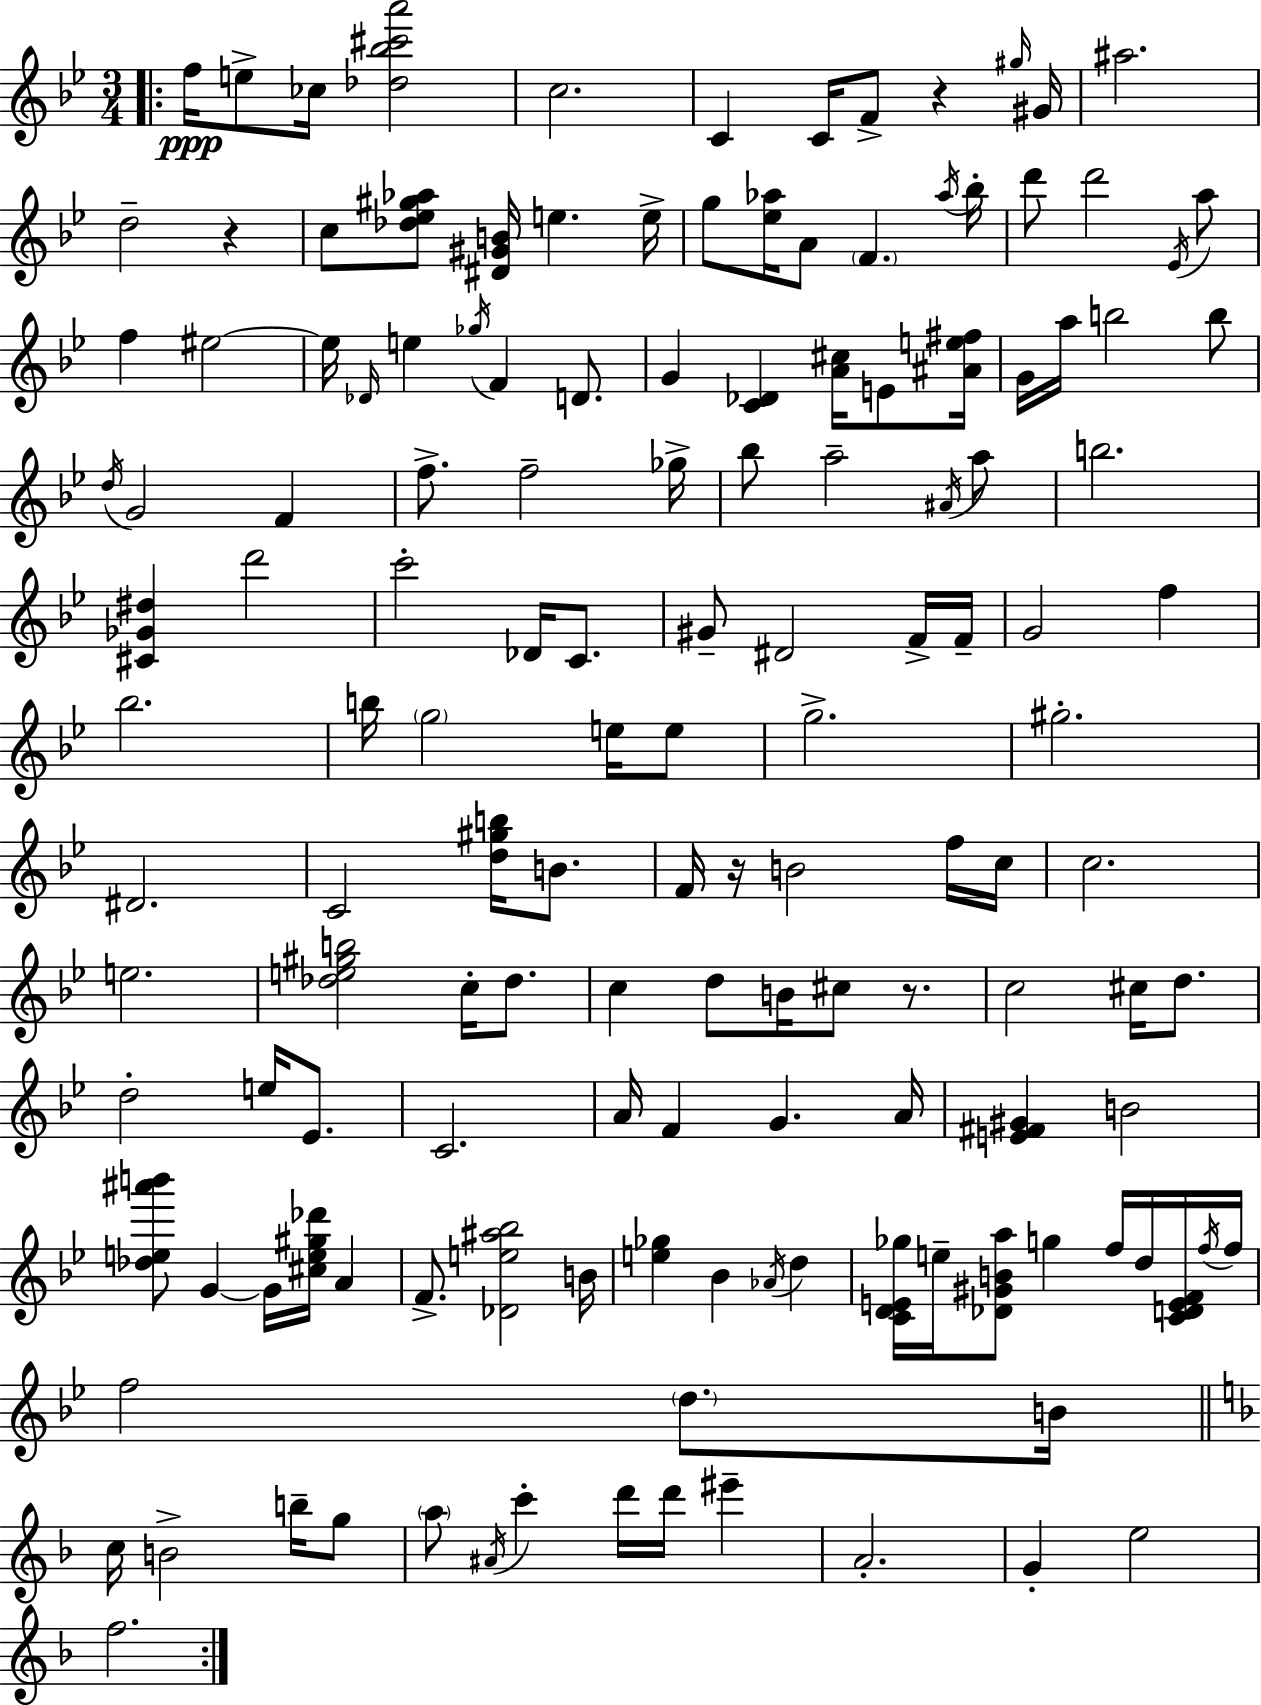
X:1
T:
M:3/4
L:1/8
K:Bb
|: !ppp!f/2 !accent!=e _c/2 [_db^c'a']4 | c6 | C2 C/2 !accent!F z2 {^g/2} ^G/2 | ^a6 |
!tenuto!d4 z2 | c [_de^g_a] [^D^G=B]/2 =e3 !accent!=e/2 | g [e_a]/2 =A F3 {/_a/2} .b/2 | d' d'4 {/E/2} a |
f2 ^e4- | ^e/2 {_D/2} =e2 {/_g/2} F2 =D3/2 | G2 [C_D]2 [A^c]/2 =E [^A=e^f]/2 | G/2 a/2 =b4 =b |
{/d/2} G4 F2 | !accent!f3/2 !tenuto!f4 !accent!_g/2 | b !tenuto!a4 {/^A/2} =a | =b6 |
[^C_G^d]2 =d'4 | .c'4 _D/2 C3/2 | !tenuto!^G ^D4 !accent!F/2 !tenuto!F/2 | G4 f2 |
b6 | =b/2 g4 =e/2 =e | !accent!g6 | .^g6 |
^D6 | C4 [d^g=b]/2 =B3/2 | F/2 z/2 =B4 f/2 c/2 | c6 |
=e6 | [_d=e^g=b]4 .c/2 _d3/2 | c2 d =B/2 ^c z3/2 | c4 ^c/2 d3/2 |
.d4 =e/2 _E3/2 | C6 | A/2 F2 G3 A/2 | [=E^F^G]2 =B4 |
[_d=e^a'=b'] G2- G/2 [^c=e^g_d']/2 =A2 | !accent!F3/2 [_D=e^ab]4 =B/2 | [=e_g]2 B2 {/_A/2} d2 | [CD=E_g]/2 !tenuto!=e/2 [_D^G=Ba] =g2 f/2 =d/2 [C=D=EF]/2 {/f/2} f/2 |
f4 d3/2 =B/2 ||
K:Dm
c/2 !accent!=B4 !tenuto!=b/2 g | a {/^A/2} .c'2 d'/2 d'/2 !tenuto!^e'2 | .A6 | .G2 e4 |
f6 :|